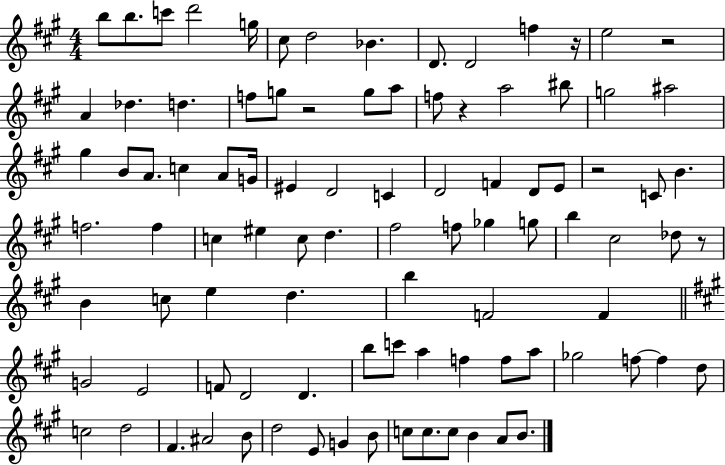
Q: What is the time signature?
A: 4/4